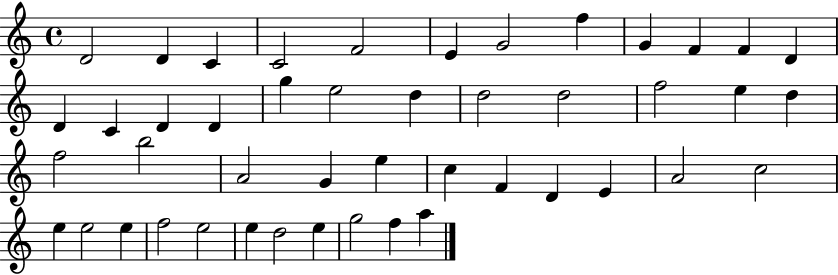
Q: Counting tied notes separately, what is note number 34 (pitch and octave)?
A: A4